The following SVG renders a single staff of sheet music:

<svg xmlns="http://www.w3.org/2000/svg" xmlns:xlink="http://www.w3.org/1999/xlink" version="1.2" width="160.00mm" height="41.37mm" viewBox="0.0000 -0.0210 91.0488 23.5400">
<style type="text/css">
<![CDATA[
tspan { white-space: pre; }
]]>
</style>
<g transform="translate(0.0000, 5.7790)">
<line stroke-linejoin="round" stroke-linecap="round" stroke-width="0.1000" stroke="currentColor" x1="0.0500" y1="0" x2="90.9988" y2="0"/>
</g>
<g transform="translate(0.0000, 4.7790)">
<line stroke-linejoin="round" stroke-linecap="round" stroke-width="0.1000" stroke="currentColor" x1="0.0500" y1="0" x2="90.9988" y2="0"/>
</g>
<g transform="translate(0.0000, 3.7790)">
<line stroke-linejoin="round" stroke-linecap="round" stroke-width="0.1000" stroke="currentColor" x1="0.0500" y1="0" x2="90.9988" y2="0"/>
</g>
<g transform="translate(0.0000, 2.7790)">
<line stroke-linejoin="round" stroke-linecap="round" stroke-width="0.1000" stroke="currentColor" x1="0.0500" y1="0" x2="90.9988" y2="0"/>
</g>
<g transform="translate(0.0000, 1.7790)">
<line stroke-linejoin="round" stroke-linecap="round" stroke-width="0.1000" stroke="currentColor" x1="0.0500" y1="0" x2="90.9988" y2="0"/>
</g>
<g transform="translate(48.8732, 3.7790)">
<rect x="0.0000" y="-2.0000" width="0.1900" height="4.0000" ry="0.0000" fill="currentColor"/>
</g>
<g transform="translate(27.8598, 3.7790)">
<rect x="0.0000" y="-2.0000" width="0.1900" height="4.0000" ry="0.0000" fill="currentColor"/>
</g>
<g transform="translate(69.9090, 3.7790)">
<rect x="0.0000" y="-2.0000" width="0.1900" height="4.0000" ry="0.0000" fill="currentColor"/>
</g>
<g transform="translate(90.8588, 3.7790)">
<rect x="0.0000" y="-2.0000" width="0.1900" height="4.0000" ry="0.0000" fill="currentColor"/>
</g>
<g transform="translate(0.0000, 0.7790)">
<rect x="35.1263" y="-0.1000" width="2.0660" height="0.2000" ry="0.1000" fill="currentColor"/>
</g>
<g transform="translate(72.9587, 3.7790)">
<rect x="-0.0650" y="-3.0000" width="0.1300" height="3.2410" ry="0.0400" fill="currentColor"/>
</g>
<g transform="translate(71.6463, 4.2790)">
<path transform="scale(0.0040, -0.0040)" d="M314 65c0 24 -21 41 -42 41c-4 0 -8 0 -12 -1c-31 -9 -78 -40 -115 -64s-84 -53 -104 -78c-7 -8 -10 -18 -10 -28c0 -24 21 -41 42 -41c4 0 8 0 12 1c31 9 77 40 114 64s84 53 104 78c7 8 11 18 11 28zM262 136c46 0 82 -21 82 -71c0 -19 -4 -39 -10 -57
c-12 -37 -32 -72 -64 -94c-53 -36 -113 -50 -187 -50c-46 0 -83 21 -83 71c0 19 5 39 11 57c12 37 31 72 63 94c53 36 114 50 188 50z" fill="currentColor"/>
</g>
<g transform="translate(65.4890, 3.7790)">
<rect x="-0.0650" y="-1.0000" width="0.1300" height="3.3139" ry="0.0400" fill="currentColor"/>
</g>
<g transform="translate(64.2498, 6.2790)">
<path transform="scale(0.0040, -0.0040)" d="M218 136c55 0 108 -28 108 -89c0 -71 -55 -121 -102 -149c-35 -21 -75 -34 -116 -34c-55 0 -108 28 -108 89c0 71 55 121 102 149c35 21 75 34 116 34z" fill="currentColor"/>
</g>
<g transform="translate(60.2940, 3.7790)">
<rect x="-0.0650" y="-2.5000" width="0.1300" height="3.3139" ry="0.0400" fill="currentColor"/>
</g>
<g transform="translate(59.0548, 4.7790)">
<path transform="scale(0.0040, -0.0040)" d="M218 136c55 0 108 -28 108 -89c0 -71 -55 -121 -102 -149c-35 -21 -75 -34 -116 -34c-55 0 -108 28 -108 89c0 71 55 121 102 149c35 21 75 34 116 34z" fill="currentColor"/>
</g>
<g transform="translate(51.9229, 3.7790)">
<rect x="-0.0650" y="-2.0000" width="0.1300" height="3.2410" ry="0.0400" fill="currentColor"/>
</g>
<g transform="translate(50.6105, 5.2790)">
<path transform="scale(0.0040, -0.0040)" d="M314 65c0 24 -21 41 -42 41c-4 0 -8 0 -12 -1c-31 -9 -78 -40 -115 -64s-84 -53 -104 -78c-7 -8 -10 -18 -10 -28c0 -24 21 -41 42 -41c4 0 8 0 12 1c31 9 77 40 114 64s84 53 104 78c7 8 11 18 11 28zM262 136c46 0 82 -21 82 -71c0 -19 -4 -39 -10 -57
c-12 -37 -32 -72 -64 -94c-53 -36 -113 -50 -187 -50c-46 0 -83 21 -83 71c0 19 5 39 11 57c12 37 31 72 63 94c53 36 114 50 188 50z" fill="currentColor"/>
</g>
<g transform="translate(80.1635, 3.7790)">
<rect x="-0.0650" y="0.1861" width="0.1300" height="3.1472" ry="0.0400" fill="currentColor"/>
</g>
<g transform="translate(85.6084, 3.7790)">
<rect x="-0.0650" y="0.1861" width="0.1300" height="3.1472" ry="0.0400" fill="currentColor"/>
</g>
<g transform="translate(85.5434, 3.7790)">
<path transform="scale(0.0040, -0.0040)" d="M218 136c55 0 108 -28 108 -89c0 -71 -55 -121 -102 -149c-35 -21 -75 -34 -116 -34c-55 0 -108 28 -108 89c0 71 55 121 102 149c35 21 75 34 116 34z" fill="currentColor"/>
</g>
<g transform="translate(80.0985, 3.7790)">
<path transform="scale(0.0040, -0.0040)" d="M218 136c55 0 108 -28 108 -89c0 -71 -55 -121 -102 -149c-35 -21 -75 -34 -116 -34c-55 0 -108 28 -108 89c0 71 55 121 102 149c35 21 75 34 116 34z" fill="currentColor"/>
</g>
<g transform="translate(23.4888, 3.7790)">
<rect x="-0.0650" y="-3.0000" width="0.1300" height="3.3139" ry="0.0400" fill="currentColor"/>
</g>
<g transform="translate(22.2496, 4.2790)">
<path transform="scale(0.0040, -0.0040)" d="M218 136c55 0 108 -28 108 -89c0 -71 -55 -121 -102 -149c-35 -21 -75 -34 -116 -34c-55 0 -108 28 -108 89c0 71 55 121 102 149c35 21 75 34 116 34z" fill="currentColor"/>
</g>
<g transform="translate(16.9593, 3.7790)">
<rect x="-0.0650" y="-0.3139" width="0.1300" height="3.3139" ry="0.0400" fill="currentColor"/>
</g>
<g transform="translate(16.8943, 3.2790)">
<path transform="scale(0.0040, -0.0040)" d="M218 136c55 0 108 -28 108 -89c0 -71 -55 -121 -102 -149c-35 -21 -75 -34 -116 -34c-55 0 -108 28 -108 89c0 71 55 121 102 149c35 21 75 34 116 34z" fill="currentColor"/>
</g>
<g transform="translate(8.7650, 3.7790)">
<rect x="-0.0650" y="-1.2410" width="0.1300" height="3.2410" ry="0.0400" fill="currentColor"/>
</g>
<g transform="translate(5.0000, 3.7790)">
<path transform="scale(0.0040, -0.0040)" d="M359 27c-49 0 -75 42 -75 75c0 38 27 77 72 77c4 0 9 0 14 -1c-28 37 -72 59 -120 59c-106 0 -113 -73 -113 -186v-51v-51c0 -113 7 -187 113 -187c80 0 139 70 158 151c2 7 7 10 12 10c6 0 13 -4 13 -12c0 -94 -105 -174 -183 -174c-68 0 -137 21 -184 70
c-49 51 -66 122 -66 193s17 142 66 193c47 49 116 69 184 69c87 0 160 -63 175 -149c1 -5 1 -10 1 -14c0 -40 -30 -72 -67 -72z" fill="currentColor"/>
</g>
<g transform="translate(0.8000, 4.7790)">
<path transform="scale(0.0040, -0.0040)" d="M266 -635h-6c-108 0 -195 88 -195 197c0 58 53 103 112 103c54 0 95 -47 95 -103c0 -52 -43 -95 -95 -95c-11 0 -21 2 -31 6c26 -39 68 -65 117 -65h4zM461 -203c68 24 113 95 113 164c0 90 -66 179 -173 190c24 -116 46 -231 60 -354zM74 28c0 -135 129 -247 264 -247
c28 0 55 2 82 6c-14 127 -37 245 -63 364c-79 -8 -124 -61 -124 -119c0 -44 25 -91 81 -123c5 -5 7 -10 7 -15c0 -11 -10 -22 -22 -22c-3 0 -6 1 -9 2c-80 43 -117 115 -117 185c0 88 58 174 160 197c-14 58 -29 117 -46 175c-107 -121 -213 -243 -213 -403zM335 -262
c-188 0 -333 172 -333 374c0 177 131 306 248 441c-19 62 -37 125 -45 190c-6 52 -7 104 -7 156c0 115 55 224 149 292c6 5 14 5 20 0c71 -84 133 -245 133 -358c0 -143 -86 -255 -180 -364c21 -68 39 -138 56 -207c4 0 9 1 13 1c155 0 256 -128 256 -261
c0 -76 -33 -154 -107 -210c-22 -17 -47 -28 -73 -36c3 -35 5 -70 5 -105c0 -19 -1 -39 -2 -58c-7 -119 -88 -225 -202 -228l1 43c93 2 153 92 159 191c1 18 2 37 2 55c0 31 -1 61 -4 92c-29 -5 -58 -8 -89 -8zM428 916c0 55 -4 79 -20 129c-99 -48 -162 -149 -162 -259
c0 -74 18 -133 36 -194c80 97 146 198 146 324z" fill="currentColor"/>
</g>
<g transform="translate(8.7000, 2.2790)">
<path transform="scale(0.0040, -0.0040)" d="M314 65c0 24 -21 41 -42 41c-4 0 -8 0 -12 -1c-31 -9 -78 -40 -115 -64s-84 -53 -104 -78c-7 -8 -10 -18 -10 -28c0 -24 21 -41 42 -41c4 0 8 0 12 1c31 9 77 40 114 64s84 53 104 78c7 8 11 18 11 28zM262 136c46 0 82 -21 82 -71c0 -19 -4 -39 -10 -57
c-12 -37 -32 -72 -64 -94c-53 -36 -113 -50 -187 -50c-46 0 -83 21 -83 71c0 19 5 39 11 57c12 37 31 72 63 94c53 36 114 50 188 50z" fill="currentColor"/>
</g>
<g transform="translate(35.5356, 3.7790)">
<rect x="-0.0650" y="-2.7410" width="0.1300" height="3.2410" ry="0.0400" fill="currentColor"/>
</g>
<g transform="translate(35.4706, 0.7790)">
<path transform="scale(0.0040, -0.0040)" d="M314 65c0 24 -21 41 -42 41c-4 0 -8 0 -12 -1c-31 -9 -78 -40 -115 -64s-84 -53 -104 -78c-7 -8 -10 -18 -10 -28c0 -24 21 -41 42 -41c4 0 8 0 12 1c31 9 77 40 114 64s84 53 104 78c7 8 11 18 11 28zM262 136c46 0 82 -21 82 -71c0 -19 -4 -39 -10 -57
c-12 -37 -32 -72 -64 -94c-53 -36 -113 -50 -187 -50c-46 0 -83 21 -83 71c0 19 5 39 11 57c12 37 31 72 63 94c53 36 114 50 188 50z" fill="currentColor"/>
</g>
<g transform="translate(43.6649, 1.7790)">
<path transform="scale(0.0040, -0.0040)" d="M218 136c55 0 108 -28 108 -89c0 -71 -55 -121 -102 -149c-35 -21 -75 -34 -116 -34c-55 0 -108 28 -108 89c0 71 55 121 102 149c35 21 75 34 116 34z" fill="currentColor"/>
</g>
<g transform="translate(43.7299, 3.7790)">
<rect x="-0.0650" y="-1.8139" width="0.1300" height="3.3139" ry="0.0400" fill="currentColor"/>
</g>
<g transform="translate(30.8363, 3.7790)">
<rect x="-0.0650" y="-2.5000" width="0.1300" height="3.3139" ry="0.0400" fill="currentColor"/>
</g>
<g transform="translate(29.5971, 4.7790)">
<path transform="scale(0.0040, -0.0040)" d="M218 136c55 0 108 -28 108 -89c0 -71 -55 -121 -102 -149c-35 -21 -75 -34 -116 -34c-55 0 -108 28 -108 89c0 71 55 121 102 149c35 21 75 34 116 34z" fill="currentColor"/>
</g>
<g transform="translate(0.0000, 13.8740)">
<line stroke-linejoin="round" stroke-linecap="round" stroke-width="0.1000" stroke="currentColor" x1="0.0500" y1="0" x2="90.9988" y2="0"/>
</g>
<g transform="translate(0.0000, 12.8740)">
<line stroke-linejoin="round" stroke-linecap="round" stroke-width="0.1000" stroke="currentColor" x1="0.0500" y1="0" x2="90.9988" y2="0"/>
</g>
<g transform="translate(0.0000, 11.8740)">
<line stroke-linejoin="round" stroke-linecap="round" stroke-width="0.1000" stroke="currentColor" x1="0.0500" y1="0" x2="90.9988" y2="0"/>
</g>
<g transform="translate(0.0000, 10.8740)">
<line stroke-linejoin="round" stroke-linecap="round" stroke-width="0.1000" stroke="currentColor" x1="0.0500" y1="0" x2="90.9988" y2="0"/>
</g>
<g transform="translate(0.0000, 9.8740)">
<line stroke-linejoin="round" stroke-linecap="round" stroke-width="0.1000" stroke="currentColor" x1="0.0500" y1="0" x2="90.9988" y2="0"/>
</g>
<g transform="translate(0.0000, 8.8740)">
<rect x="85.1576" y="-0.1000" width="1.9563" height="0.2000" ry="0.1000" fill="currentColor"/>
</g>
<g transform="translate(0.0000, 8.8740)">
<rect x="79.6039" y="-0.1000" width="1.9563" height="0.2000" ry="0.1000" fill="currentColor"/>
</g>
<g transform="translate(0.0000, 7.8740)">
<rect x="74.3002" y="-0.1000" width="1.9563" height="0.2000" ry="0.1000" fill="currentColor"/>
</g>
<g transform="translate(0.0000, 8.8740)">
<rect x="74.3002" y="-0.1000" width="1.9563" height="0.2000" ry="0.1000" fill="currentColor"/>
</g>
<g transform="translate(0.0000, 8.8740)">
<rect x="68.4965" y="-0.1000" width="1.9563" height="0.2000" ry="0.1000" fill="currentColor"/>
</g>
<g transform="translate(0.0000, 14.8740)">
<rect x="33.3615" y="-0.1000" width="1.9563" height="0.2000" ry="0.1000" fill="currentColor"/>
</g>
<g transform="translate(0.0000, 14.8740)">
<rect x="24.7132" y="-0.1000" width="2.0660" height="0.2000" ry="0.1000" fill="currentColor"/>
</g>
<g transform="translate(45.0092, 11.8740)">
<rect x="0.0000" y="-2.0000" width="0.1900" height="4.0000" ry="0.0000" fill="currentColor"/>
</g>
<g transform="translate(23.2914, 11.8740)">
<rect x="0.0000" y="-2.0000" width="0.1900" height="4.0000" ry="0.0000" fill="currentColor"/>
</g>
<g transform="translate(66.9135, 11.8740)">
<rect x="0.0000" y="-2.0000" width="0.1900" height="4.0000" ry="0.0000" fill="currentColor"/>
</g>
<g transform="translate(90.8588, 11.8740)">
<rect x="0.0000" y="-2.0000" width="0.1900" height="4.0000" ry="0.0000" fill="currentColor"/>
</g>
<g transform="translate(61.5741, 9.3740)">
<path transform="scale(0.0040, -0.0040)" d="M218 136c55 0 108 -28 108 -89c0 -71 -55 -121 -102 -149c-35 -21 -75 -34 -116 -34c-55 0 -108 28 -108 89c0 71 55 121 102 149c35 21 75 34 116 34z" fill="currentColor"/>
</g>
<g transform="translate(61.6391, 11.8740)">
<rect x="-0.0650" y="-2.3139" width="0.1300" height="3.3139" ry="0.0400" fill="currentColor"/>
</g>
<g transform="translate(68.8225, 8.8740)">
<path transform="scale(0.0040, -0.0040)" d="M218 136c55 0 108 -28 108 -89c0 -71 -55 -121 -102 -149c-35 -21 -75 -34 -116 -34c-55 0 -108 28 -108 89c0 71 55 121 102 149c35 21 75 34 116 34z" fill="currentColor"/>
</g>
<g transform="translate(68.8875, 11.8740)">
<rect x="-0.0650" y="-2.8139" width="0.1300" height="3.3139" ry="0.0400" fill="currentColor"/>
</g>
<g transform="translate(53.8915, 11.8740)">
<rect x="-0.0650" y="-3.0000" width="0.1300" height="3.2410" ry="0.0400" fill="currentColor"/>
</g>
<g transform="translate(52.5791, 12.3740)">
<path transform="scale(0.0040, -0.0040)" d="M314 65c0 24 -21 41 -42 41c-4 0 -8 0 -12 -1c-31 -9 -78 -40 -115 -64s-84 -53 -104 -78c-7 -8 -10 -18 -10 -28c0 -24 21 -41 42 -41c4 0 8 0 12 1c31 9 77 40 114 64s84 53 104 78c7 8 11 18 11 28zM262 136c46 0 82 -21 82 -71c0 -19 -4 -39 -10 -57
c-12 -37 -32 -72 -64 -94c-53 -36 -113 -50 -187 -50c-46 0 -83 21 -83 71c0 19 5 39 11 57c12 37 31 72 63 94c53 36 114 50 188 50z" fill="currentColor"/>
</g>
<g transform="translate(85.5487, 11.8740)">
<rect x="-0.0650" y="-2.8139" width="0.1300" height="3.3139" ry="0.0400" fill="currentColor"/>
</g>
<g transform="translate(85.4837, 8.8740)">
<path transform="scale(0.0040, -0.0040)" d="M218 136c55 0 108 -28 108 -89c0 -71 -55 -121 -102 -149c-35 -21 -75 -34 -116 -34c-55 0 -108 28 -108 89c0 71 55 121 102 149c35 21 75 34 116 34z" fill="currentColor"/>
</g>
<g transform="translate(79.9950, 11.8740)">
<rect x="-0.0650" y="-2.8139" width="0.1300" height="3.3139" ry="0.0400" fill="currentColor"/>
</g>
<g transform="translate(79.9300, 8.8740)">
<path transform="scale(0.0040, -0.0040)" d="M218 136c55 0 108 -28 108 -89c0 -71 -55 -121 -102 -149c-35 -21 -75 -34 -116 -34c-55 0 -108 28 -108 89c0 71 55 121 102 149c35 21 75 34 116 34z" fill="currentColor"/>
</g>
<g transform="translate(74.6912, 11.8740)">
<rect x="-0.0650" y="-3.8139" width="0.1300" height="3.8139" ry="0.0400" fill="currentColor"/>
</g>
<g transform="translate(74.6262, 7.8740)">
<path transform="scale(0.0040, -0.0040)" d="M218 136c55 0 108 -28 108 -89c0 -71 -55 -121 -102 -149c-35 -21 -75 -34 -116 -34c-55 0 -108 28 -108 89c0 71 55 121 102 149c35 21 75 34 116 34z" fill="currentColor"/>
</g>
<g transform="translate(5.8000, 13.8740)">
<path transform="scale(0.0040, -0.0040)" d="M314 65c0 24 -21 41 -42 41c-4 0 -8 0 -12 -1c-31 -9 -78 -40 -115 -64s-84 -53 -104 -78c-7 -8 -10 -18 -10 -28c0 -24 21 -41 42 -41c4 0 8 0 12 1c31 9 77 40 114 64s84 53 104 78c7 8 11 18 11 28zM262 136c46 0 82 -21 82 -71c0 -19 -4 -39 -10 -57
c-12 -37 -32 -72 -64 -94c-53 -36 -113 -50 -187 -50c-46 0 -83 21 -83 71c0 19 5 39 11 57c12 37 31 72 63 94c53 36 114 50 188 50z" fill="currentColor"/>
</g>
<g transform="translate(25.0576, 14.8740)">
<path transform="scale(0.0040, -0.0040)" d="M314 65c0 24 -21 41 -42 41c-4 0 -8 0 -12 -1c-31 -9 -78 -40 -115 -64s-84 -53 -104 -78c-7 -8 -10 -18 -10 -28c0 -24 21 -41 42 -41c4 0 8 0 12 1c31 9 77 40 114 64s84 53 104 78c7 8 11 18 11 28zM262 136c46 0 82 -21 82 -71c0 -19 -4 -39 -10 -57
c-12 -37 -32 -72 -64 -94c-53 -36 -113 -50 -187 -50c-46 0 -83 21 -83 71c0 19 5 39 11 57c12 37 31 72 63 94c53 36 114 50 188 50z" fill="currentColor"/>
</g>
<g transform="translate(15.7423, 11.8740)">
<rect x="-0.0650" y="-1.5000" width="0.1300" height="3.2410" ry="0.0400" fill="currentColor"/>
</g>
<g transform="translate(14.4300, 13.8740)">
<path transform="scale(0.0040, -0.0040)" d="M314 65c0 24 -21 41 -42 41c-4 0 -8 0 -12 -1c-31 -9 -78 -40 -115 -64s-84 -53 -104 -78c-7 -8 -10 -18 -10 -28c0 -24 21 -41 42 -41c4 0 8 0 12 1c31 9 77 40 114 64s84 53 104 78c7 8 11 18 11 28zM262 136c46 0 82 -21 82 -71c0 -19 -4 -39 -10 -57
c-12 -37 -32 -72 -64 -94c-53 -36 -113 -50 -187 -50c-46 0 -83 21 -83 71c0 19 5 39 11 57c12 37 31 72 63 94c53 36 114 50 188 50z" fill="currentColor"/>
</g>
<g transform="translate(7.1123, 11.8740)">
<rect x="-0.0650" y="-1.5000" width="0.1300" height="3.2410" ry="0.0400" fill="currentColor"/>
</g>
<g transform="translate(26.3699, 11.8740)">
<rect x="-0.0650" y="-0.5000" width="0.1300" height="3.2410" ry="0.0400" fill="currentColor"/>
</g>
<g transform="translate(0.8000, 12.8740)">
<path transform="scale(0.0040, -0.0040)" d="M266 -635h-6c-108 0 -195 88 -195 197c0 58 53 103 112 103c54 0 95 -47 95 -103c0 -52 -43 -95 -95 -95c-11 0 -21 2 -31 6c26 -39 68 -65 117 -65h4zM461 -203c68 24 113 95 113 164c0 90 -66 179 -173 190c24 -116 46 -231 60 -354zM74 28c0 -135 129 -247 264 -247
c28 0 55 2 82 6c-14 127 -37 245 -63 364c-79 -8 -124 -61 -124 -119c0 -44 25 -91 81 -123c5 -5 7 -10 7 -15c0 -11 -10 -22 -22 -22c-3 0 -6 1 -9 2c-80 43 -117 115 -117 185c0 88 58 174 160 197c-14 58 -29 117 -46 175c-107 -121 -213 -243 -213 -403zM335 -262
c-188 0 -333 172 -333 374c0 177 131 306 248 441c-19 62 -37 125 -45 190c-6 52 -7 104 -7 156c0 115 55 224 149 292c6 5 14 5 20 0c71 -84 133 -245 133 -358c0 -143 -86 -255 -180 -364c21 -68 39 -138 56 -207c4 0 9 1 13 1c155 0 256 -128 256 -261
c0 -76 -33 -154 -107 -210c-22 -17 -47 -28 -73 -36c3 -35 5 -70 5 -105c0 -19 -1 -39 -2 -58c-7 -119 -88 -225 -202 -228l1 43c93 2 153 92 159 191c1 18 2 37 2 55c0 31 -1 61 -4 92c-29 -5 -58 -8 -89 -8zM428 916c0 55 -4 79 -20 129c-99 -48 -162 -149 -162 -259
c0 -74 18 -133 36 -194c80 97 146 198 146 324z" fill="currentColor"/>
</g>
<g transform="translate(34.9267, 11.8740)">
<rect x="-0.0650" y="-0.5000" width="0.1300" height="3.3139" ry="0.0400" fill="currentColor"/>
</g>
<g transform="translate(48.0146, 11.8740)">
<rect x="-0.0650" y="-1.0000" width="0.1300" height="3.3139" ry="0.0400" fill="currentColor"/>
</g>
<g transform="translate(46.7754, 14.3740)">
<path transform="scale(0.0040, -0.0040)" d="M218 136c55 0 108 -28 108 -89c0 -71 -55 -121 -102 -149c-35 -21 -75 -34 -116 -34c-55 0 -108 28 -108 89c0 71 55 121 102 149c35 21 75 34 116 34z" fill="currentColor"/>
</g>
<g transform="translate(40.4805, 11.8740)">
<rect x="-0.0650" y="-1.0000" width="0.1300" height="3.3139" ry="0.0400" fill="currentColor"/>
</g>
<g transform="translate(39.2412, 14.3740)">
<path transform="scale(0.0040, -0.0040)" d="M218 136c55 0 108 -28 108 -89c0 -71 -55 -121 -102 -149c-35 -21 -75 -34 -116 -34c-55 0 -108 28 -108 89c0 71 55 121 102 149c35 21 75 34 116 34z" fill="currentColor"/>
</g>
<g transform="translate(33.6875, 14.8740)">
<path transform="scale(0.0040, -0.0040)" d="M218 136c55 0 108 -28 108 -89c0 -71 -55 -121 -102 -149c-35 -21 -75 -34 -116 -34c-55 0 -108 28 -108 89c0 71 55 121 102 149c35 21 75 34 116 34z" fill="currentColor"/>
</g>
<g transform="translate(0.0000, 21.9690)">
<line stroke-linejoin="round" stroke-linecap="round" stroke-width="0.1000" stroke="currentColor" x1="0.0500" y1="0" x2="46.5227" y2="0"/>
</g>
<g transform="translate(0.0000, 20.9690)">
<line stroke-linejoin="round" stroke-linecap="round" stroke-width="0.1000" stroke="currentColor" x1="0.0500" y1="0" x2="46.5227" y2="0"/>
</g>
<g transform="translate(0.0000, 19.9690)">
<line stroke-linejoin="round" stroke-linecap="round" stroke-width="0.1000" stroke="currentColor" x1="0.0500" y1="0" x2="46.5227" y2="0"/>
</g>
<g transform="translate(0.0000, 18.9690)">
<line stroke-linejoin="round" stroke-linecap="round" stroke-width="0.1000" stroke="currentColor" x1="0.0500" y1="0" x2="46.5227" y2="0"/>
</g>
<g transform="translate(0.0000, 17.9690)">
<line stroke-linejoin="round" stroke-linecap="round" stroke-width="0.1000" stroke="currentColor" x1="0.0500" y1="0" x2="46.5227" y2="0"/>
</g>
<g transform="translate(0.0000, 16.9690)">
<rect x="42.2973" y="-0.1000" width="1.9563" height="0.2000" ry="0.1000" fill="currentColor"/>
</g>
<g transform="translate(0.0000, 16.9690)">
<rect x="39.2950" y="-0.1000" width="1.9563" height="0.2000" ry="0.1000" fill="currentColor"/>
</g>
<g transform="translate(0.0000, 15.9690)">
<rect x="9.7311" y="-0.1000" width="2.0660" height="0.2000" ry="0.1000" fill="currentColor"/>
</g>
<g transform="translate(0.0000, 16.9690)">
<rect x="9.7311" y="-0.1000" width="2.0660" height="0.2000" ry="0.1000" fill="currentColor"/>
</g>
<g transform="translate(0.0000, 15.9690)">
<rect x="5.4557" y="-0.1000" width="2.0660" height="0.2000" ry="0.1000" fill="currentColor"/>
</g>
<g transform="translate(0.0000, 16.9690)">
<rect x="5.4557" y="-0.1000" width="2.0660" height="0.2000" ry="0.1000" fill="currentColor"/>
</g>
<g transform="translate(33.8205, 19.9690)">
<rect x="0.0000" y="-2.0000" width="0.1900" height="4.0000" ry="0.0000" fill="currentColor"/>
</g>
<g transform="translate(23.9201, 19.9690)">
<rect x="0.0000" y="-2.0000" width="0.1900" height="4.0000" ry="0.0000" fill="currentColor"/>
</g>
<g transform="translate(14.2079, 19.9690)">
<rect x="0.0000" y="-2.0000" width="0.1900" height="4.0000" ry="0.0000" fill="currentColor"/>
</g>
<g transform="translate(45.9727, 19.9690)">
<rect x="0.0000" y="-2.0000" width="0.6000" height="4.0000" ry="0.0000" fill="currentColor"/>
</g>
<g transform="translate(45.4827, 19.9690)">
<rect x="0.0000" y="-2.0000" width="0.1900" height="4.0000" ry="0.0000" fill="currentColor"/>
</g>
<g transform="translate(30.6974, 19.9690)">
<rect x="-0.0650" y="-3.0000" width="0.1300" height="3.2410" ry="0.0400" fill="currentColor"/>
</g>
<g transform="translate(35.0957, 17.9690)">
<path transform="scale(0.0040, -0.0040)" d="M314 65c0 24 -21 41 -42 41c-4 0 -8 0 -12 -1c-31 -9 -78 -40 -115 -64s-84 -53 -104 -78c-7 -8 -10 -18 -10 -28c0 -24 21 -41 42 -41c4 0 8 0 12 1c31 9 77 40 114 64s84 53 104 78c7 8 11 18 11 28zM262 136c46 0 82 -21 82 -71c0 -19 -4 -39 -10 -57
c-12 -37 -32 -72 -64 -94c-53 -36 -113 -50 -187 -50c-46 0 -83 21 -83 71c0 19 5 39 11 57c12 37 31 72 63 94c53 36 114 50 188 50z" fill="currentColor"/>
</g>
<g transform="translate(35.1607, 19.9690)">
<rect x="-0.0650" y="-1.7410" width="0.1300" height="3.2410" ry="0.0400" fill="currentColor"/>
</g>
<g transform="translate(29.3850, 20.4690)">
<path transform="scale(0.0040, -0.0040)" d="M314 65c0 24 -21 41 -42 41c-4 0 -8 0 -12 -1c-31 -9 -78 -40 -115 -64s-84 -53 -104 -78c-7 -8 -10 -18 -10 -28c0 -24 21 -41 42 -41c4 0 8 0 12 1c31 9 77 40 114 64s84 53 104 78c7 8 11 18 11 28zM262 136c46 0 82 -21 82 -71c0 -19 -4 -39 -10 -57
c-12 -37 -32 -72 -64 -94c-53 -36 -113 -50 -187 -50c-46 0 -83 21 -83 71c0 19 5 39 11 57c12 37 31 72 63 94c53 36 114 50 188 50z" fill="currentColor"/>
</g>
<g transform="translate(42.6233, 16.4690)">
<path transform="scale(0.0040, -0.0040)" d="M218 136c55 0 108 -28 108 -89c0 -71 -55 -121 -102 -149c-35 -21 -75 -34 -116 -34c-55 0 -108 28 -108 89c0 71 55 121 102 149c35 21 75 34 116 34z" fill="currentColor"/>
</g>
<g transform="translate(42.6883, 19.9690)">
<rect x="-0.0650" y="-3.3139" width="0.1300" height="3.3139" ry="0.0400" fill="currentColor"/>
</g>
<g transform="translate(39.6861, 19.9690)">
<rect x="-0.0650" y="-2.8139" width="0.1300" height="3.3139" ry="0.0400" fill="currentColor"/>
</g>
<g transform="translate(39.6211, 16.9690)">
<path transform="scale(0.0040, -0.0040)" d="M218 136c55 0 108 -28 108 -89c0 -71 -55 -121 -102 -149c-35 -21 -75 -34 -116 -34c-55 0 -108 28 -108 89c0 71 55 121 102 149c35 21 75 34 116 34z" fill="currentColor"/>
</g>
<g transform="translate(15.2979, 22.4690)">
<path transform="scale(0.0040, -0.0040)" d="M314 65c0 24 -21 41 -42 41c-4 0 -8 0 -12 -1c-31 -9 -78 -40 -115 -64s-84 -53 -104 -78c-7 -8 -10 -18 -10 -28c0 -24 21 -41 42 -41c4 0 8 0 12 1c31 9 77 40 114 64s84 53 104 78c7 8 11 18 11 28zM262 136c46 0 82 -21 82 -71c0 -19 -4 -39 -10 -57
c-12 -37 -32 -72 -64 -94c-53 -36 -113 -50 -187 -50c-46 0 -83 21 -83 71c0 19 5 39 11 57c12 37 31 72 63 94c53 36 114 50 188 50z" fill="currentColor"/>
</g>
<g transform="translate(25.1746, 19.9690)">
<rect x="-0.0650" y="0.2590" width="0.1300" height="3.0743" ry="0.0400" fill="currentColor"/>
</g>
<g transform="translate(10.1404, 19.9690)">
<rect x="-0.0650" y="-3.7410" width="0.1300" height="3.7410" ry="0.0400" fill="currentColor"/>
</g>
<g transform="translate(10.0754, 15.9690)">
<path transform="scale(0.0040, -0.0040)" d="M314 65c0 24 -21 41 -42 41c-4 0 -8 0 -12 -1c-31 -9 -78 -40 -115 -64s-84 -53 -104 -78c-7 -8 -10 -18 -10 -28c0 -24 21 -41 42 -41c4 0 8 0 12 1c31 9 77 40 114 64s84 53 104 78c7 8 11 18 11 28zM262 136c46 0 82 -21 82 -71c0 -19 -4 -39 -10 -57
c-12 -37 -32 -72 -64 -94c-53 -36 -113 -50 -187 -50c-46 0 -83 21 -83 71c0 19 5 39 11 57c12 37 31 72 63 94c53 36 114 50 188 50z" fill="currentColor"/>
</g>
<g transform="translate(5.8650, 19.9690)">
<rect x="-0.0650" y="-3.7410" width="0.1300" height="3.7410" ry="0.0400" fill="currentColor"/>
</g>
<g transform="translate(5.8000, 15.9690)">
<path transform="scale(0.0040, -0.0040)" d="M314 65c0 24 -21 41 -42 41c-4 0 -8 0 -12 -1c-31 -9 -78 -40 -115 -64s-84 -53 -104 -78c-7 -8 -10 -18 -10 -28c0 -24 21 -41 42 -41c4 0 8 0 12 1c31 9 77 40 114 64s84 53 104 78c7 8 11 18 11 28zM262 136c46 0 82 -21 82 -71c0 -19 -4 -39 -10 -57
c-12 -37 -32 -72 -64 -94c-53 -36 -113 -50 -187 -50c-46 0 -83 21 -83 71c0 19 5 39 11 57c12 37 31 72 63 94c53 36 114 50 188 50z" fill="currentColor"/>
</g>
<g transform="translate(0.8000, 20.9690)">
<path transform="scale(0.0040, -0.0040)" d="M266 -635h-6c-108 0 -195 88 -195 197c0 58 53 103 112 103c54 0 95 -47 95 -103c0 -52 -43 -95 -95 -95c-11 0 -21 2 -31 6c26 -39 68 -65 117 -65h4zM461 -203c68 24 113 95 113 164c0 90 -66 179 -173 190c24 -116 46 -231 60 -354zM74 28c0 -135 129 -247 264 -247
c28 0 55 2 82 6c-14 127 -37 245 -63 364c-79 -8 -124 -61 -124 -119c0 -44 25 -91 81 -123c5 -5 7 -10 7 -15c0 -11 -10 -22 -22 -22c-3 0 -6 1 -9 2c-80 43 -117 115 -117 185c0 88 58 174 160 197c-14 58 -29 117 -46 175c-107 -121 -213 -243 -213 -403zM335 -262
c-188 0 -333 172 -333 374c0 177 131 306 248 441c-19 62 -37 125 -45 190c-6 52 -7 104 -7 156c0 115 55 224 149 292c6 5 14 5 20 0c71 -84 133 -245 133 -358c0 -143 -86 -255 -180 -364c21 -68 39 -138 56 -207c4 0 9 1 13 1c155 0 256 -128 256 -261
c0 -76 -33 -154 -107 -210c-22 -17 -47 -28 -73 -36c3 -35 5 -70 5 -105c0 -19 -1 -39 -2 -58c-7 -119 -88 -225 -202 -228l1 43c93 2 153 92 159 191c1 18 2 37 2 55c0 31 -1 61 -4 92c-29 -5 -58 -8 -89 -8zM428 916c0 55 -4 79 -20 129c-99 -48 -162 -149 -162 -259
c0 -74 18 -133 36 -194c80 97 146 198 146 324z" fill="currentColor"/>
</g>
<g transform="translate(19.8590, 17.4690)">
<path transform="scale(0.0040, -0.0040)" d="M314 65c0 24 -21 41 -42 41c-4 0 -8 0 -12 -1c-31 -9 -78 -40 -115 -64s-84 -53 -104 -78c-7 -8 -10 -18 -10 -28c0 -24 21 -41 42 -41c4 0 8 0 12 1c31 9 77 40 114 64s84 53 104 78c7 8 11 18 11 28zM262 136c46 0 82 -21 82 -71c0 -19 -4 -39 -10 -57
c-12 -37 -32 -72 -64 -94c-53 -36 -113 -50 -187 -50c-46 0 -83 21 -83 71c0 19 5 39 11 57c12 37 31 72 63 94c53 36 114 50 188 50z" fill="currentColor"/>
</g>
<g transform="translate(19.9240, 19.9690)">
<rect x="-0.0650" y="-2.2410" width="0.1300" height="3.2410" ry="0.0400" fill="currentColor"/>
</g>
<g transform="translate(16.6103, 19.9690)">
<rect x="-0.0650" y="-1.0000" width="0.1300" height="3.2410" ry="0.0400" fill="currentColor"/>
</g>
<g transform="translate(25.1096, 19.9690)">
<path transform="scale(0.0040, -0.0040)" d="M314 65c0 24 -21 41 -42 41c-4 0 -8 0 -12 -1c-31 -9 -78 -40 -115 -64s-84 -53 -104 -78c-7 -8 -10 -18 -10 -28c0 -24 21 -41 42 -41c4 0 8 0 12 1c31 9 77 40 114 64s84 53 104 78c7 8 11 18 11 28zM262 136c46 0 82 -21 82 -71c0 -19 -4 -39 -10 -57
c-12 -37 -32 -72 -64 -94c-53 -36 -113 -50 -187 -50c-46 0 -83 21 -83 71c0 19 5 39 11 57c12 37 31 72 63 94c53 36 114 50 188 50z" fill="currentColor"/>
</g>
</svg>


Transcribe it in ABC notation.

X:1
T:
M:C
L:1/8
K:C
e4 c2 A2 | G2 a4 f2 | F4 G2 D2 | A4 B2 B2 |
E4 E4 | C4 C2 D2 | D2 A4 g2 | a2 c'2 a2 a2 |
c'4 c'4 | D4 g4 | B4 A4 | f4 a2 b2 |]